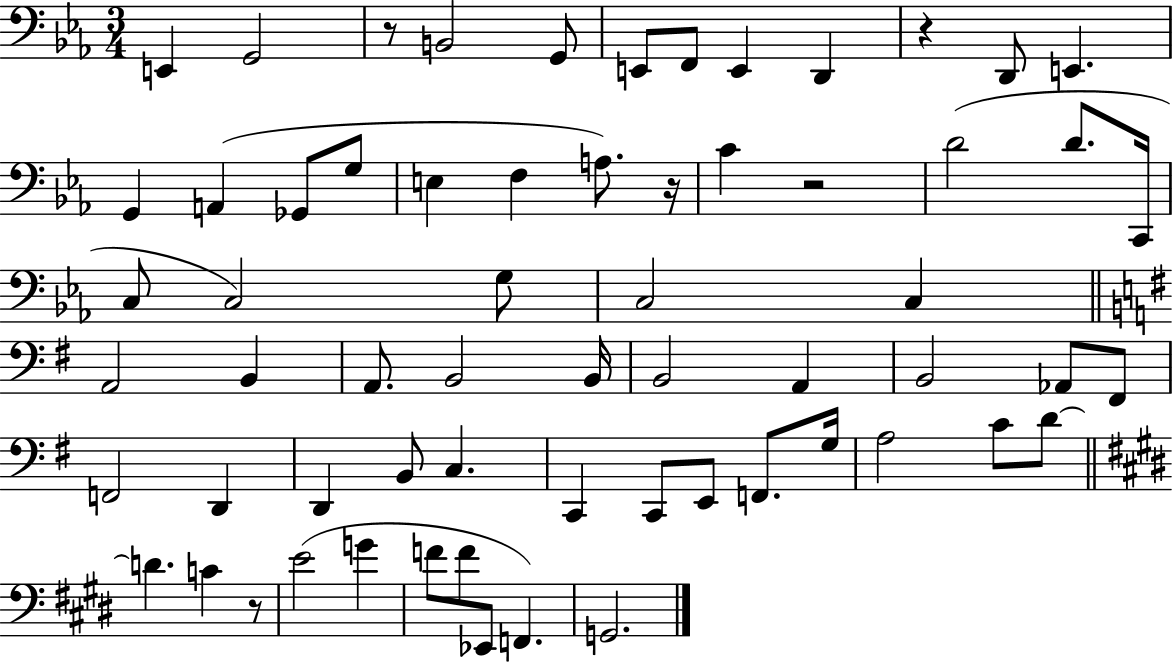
X:1
T:
M:3/4
L:1/8
K:Eb clef=bass
=E,,2 G,,4 | z =B,,4 G,, | =E,, F,, =E,,2 D,,2 | z2 D,, =E,,3 |
G,,2 (=A,,2 _G,, =G, | =E,2 F,2 =A,3/2) z/2 | C2 z4 | (D4 D3/2 C,,/2 |
C, C,4) G, | C,4 C,2 ||
K:G clef=bass
A,,4 B,,2 | A,,3/2 B,,4 B,,/2 | B,,4 A,,2 | B,,4 _A,, F,, |
=F,,4 D,,2 | D,,2 B,, C,3 | C,,2 C,, E,, =F,,3/2 G,/2 | A,4 C D- ||
K:E clef=bass
=D3 =C2 z | (E4 =G2 | =F =F _E,, =F,,3) | =G,,6 |]